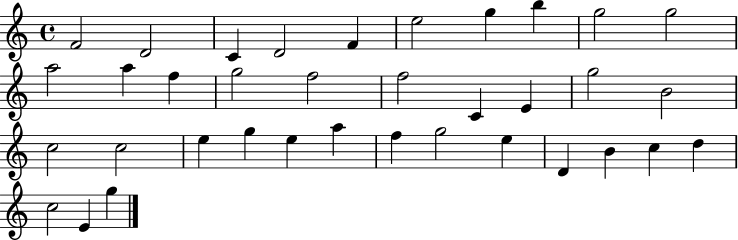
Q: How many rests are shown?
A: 0